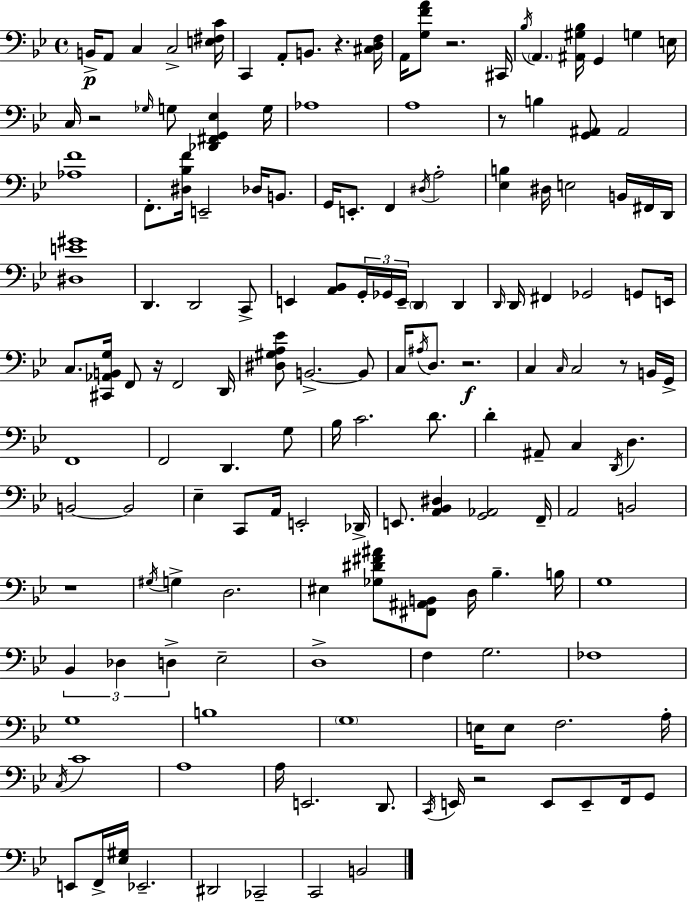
B2/s A2/e C3/q C3/h [E3,F#3,C4]/s C2/q A2/e B2/e. R/q. [C#3,D3,F3]/s A2/s [G3,F4,A4]/e R/h. C#2/s {Bb3/s} A2/q. [A#2,G#3,Bb3]/s G2/q G3/q E3/s C3/s R/h {Gb3/s} G3/e [Db2,F#2,G2,Eb3]/q G3/s Ab3/w A3/w R/e B3/q [G2,A#2]/e A#2/h [Ab3,F4]/w F2/e. [D#3,Bb3,F4]/s E2/h Db3/s B2/e. G2/s E2/e. F2/q {D#3/s} A3/h [Eb3,B3]/q D#3/s E3/h B2/s F#2/s D2/s [D#3,E4,G#4]/w D2/q. D2/h C2/e E2/q [A2,Bb2]/e 3(G2/s Gb2/s E2/s) D2/q D2/q {D2/s} D2/s F#2/q Gb2/h G2/e E2/s C3/e. [C#2,Ab2,B2,G3]/s F2/e R/s F2/h D2/s [D#3,G#3,A3,Eb4]/e B2/h. B2/e C3/s {A#3/s} D3/e. R/h. C3/q {C3/s} C3/h R/e B2/s G2/s F2/w F2/h D2/q. G3/e Bb3/s C4/h. D4/e. D4/q A#2/e C3/q {D2/s} D3/q. B2/h B2/h Eb3/q C2/e A2/s E2/h Db2/s E2/e. [A2,Bb2,D#3]/q [G2,Ab2]/h F2/s A2/h B2/h R/w {G#3/s} G3/q D3/h. E#3/q [Gb3,D#4,F#4,A#4]/e [F#2,A#2,B2]/e D3/s Bb3/q. B3/s G3/w 3(Bb2/q Db3/q D3/q) Eb3/h D3/w F3/q G3/h. Fb3/w G3/w B3/w G3/w E3/s E3/e F3/h. A3/s {C3/s} C4/w A3/w A3/s E2/h. D2/e. {C2/s} E2/s R/h E2/e E2/e F2/s G2/e E2/e F2/s [Eb3,G#3]/s Eb2/h. D#2/h Cb2/h C2/h B2/h